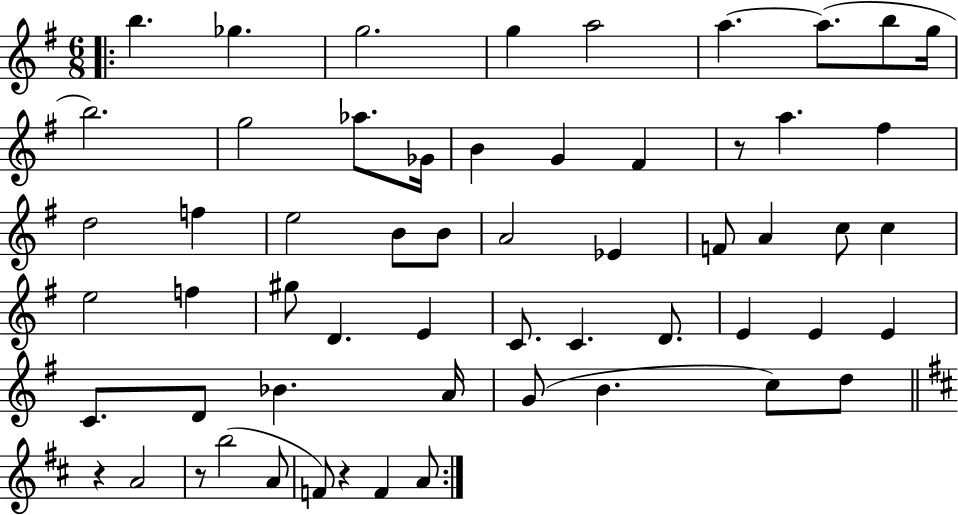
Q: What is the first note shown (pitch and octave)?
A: B5